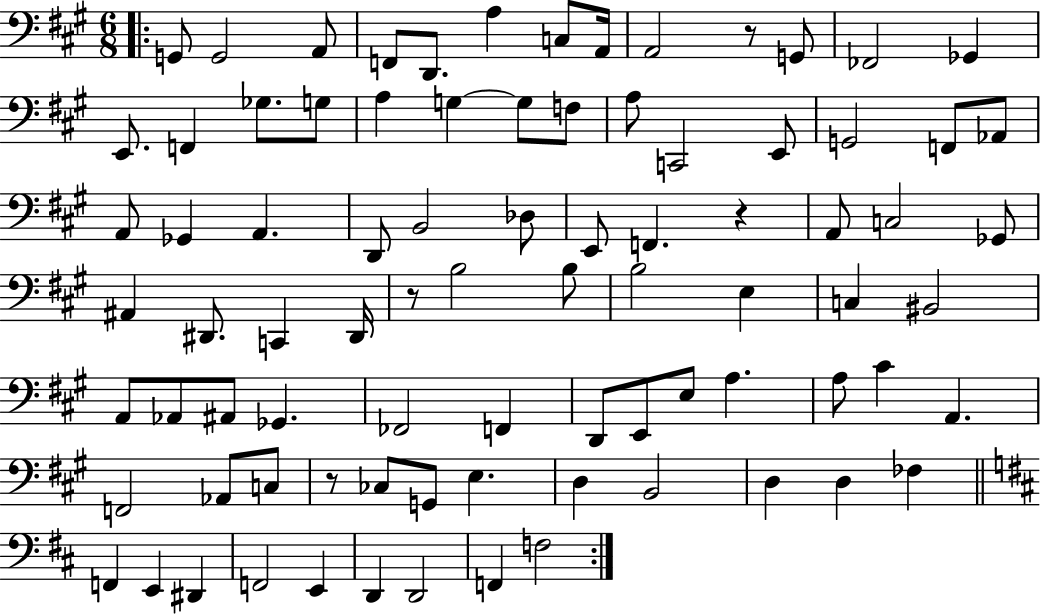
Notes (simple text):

G2/e G2/h A2/e F2/e D2/e. A3/q C3/e A2/s A2/h R/e G2/e Fb2/h Gb2/q E2/e. F2/q Gb3/e. G3/e A3/q G3/q G3/e F3/e A3/e C2/h E2/e G2/h F2/e Ab2/e A2/e Gb2/q A2/q. D2/e B2/h Db3/e E2/e F2/q. R/q A2/e C3/h Gb2/e A#2/q D#2/e. C2/q D#2/s R/e B3/h B3/e B3/h E3/q C3/q B#2/h A2/e Ab2/e A#2/e Gb2/q. Fb2/h F2/q D2/e E2/e E3/e A3/q. A3/e C#4/q A2/q. F2/h Ab2/e C3/e R/e Cb3/e G2/e E3/q. D3/q B2/h D3/q D3/q Fb3/q F2/q E2/q D#2/q F2/h E2/q D2/q D2/h F2/q F3/h